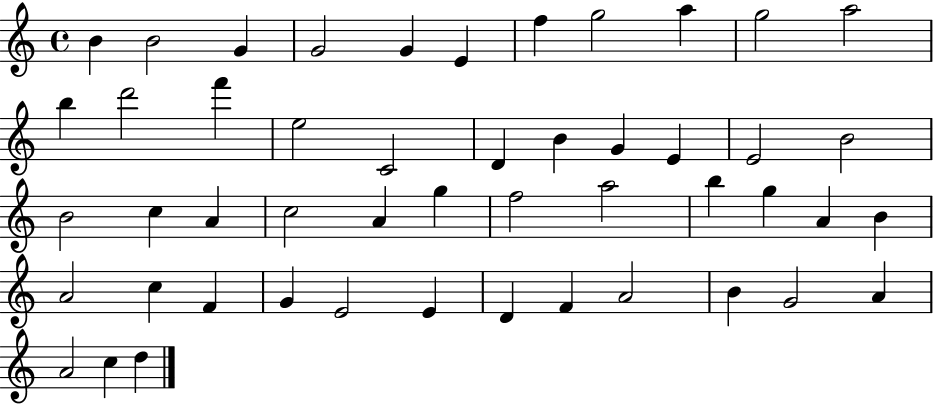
{
  \clef treble
  \time 4/4
  \defaultTimeSignature
  \key c \major
  b'4 b'2 g'4 | g'2 g'4 e'4 | f''4 g''2 a''4 | g''2 a''2 | \break b''4 d'''2 f'''4 | e''2 c'2 | d'4 b'4 g'4 e'4 | e'2 b'2 | \break b'2 c''4 a'4 | c''2 a'4 g''4 | f''2 a''2 | b''4 g''4 a'4 b'4 | \break a'2 c''4 f'4 | g'4 e'2 e'4 | d'4 f'4 a'2 | b'4 g'2 a'4 | \break a'2 c''4 d''4 | \bar "|."
}